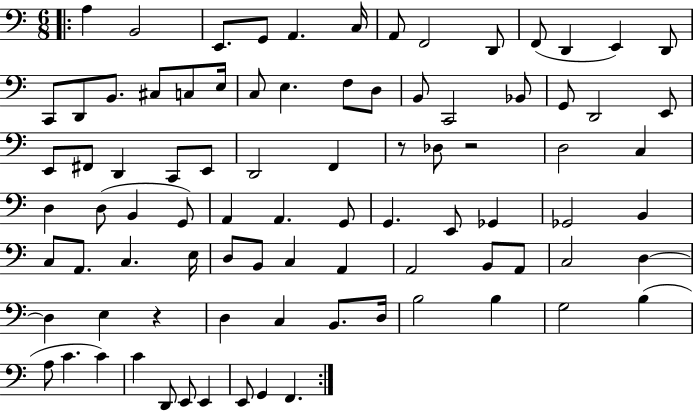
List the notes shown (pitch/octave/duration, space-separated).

A3/q B2/h E2/e. G2/e A2/q. C3/s A2/e F2/h D2/e F2/e D2/q E2/q D2/e C2/e D2/e B2/e. C#3/e C3/e E3/s C3/e E3/q. F3/e D3/e B2/e C2/h Bb2/e G2/e D2/h E2/e E2/e F#2/e D2/q C2/e E2/e D2/h F2/q R/e Db3/e R/h D3/h C3/q D3/q D3/e B2/q G2/e A2/q A2/q. G2/e G2/q. E2/e Gb2/q Gb2/h B2/q C3/e A2/e. C3/q. E3/s D3/e B2/e C3/q A2/q A2/h B2/e A2/e C3/h D3/q D3/q E3/q R/q D3/q C3/q B2/e. D3/s B3/h B3/q G3/h B3/q A3/e C4/q. C4/q C4/q D2/e E2/e E2/q E2/e G2/q F2/q.